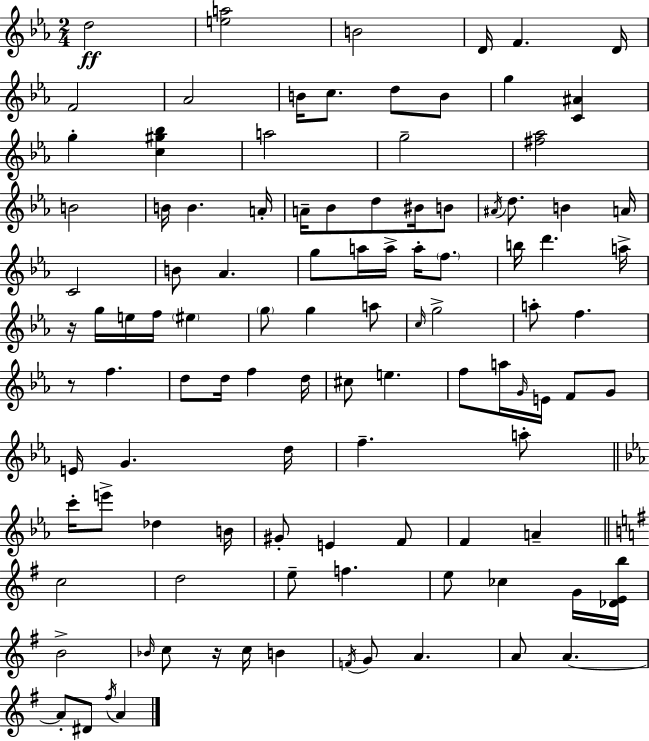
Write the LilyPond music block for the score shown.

{
  \clef treble
  \numericTimeSignature
  \time 2/4
  \key ees \major
  d''2\ff | <e'' a''>2 | b'2 | d'16 f'4. d'16 | \break f'2 | aes'2 | b'16 c''8. d''8 b'8 | g''4 <c' ais'>4 | \break g''4-. <c'' gis'' bes''>4 | a''2 | g''2-- | <fis'' aes''>2 | \break b'2 | b'16 b'4. a'16-. | a'16-- bes'8 d''8 bis'16 b'8 | \acciaccatura { ais'16 } d''8. b'4 a'16 | \break c'2 | b'8 aes'4. | g''8 a''16 a''16-> a''16-. \parenthesize f''8. | b''16 d'''4. a''16-> | \break r16 g''16 e''16 f''16 \parenthesize eis''4 | \parenthesize g''8 g''4 a''8 | \grace { c''16 } g''2-> | a''8-. f''4. | \break r8 f''4. | d''8 d''16 f''4 d''16 | cis''8 e''4. | f''8 a''16 \grace { g'16 } e'16 f'8 g'8 | \break e'16 g'4. d''16 | f''4.-- a''8-. | \bar "||" \break \key ees \major c'''16-. e'''8-> des''4 b'16 | gis'8-. e'4 f'8 | f'4 a'4-- | \bar "||" \break \key g \major c''2 | d''2 | e''8-- f''4. | e''8 ces''4 g'16 <des' e' b''>16 | \break b'2-> | \grace { bes'16 } c''8 r16 c''16 b'4 | \acciaccatura { f'16 } g'8 a'4. | a'8 a'4.~ | \break a'8-. dis'8 \acciaccatura { fis''16 } a'4 | \bar "|."
}